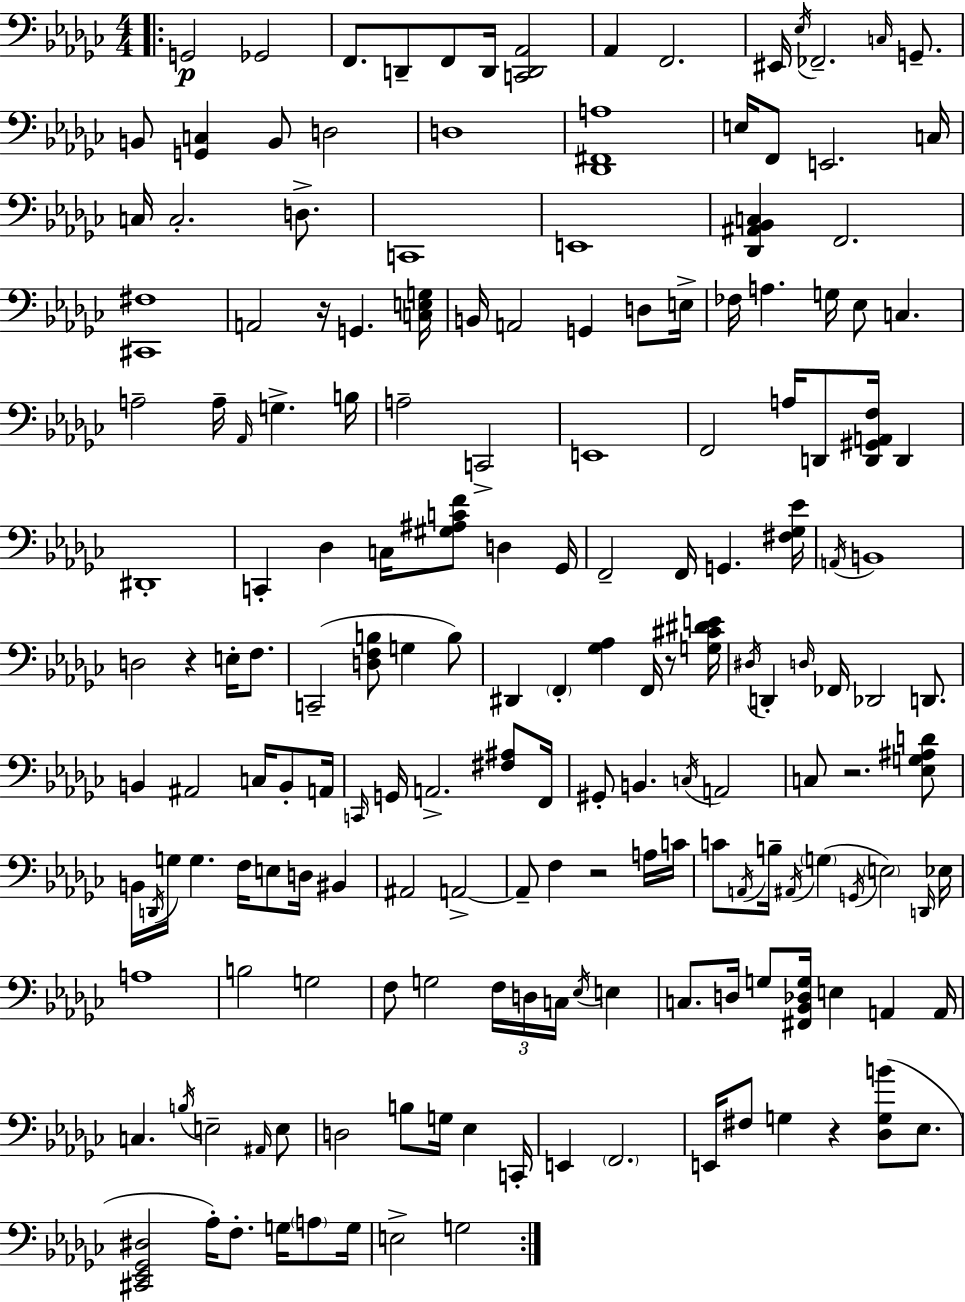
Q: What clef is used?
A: bass